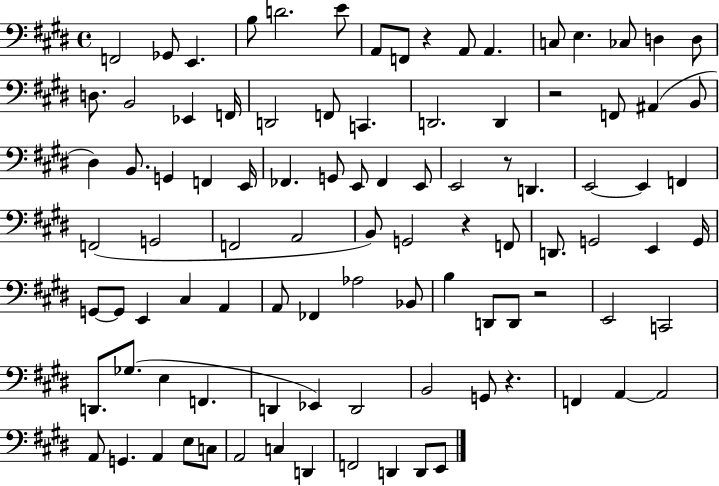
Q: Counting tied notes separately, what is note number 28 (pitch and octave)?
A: D#3